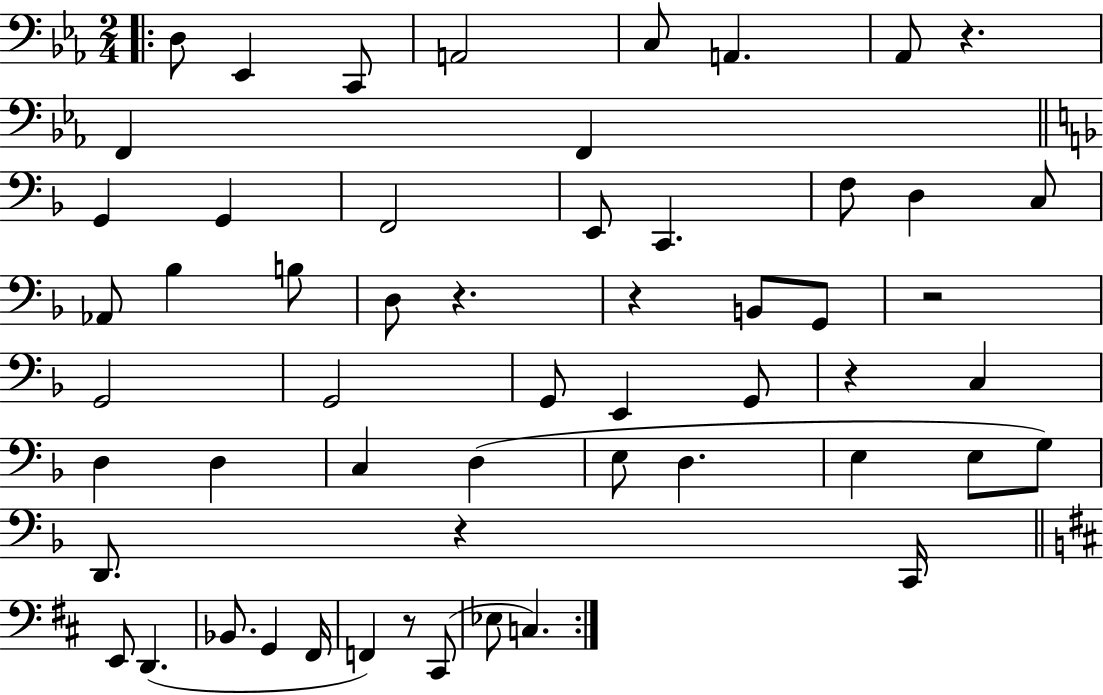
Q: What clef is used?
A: bass